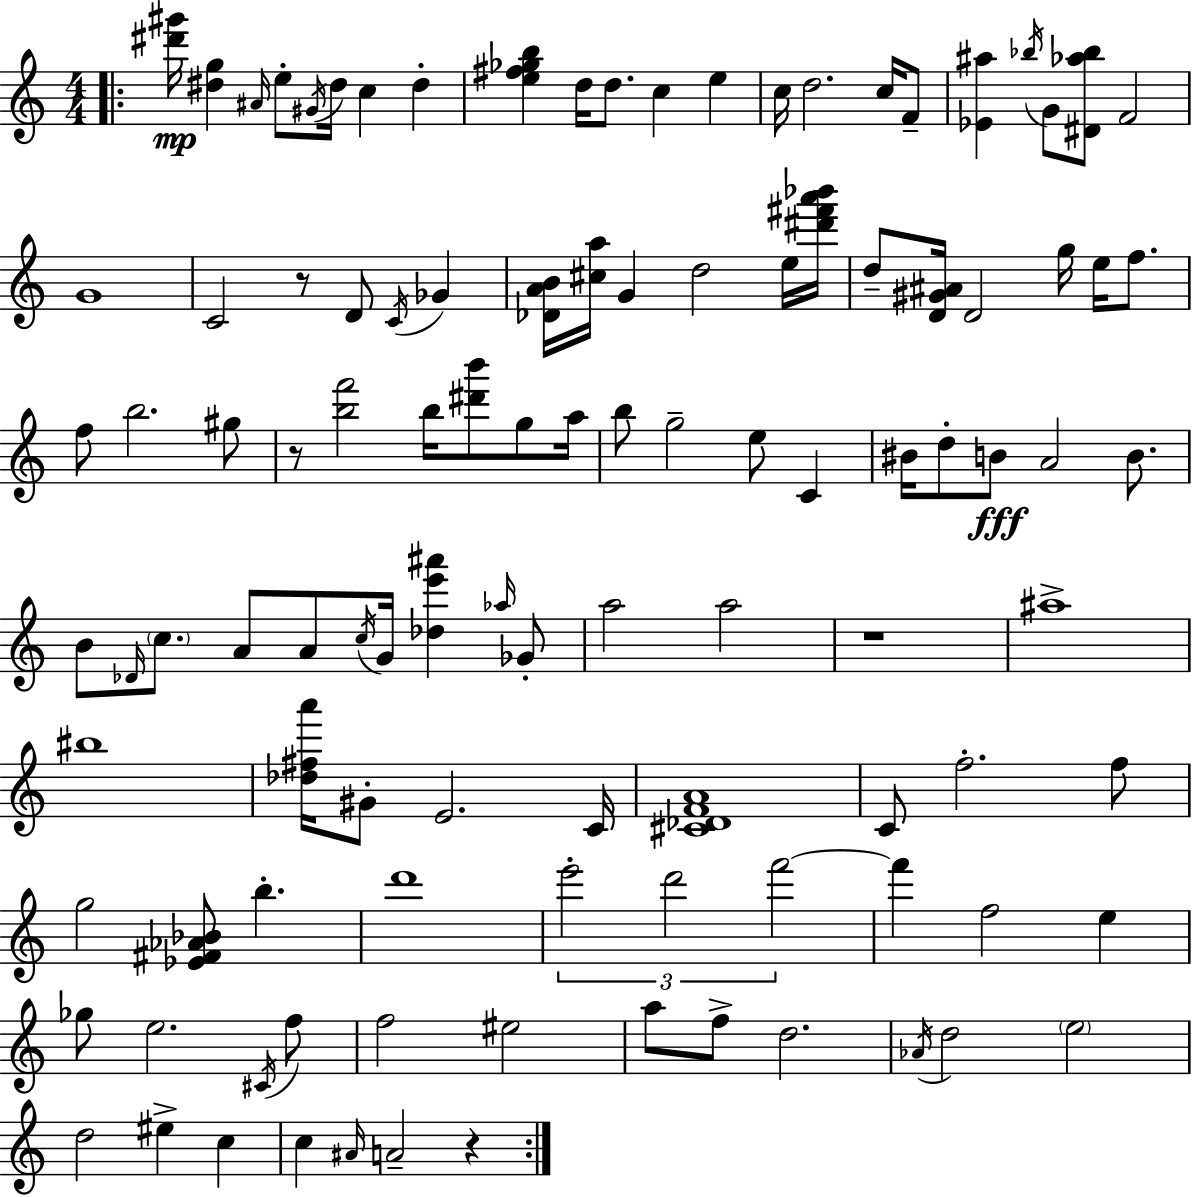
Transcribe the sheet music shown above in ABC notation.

X:1
T:
M:4/4
L:1/8
K:Am
|: !mp![^d'^g']/2 [^d=g]2 {^A/2} .e {/^G/2} ^d/2 c2 .^d2 | [e^f_gb]2 d/2 d3/2 c2 e2 | c/2 d6 c/2 !tenuto!F | [_E^a]2 {/_b/2} G [^D_a_b] F4 |
G8 | C4 z D {/C/2} _G2 | [_DAB]/2 [^ca]/2 G2 =d4 e/2 [^d'^f'a'_b']/2 | !tenuto!d [D^G^A]/2 D4 =g/2 e/2 f3/2 |
f b6 ^g | z [bf']4 b/2 [^d'b'] g a/2 | b !tenuto!g4 e C2 | ^B/2 .d !fff!=B A4 =B3/2 |
B {_D/2} c3/2 A A {/c/2} G/2 [_de'^a']2 {_a/2} ._G | a4 a4 | z8 | !accent!^a8 |
^b8 | [_d^fa']/2 .^G E6 C/2 | [^C_DFA]8 | C .f6 f |
g4 [_E^F_A_B] .=b3 | d'8 | (3.e'4 d'4 f'4- | f'2 f4 e2 |
_g e6 {/^C/2} f | f4 ^e4 | a !accent!f d6 | {/_A/2} d4 e4 |
d4 !accent!^e2 c2 | c2 {^A/2} !tenuto!=A4 z2 :|